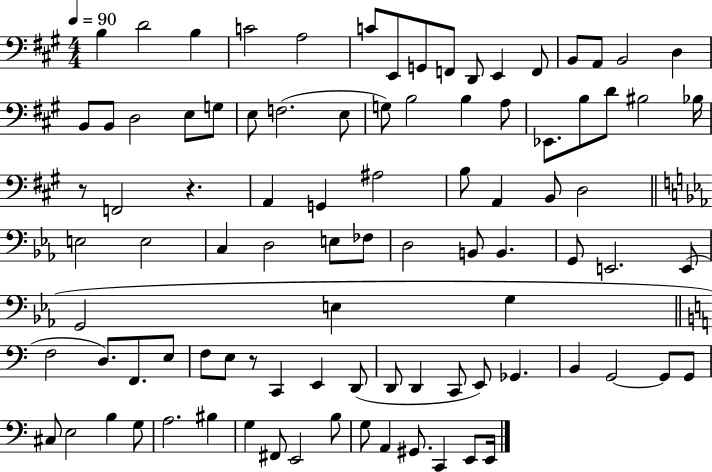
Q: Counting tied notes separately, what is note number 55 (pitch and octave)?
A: E3